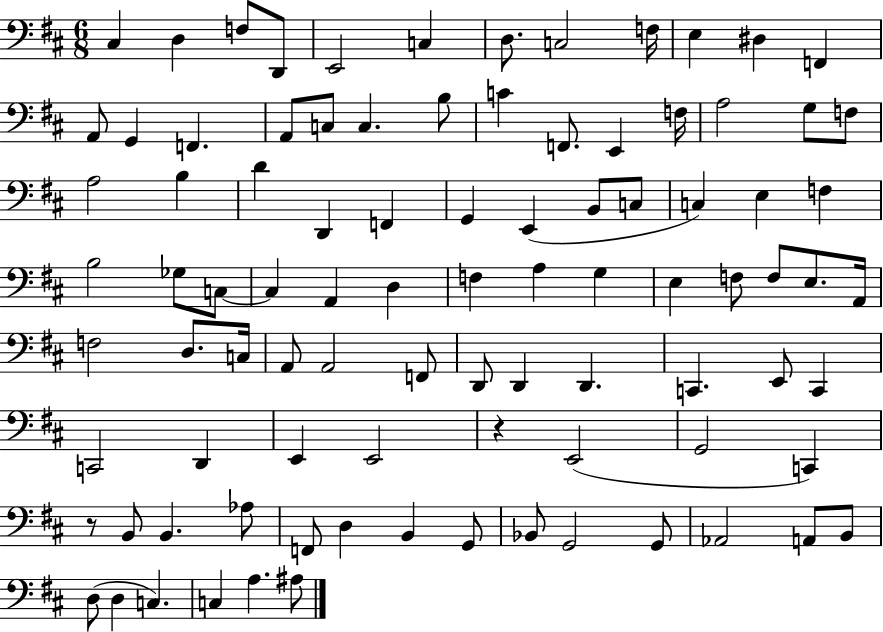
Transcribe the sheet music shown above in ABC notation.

X:1
T:
M:6/8
L:1/8
K:D clef=bass
C,2 D,2 =F, D,, | E,,4 =C,2 | D,3/2 =C,4 =F,/2 | E,2 ^D,2 =F,,2 |
A,, G,,2 =F,,3 | A,, =C, =C,3 B, | =C2 =F,,3/2 E,,2 =F,/2 | A,4 G, =F, |
A,4 B,2 | D2 D,,2 =F,,2 | G,,2 (E,,2 B,, =C, | =C,2) E,2 =F,2 |
B,4 _G, =C,- | =C,2 A,,2 D,2 | =F,2 A,2 G,2 | E,2 =F, =F, E,3/2 A,,/2 |
=F,4 D,3/2 =C,/2 | A,, A,,4 =F,, | D,, D,,2 D,,3 | =C,,3 E,, =C,,2 |
=C,,4 D,,2 | E,,2 E,,4 | z2 (E,,4 | G,,4 =C,,2) |
z B,, B,,3 _A, | =F,, D,2 B,,2 G,, | _B,, G,,4 G,, | _A,,4 =A,, B,, |
(D, D,2 =C,3) | =C,2 A,3 ^A, |]